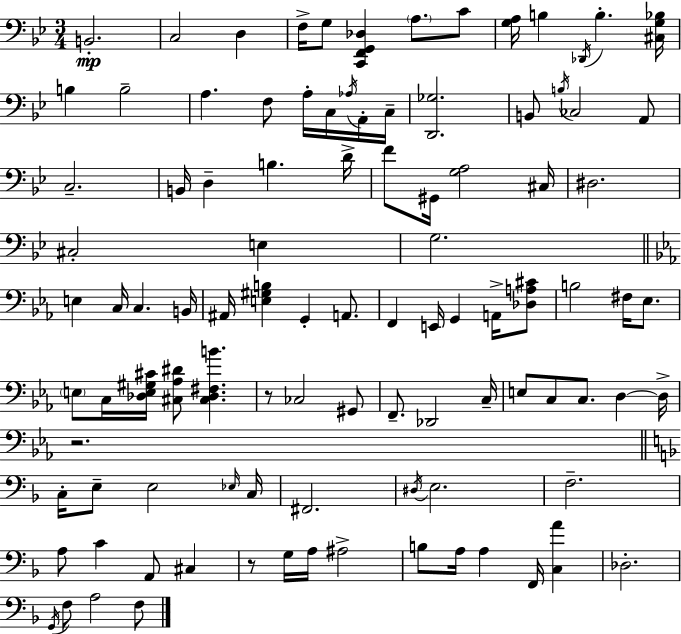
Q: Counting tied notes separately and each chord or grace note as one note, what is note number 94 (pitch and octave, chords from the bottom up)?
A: G2